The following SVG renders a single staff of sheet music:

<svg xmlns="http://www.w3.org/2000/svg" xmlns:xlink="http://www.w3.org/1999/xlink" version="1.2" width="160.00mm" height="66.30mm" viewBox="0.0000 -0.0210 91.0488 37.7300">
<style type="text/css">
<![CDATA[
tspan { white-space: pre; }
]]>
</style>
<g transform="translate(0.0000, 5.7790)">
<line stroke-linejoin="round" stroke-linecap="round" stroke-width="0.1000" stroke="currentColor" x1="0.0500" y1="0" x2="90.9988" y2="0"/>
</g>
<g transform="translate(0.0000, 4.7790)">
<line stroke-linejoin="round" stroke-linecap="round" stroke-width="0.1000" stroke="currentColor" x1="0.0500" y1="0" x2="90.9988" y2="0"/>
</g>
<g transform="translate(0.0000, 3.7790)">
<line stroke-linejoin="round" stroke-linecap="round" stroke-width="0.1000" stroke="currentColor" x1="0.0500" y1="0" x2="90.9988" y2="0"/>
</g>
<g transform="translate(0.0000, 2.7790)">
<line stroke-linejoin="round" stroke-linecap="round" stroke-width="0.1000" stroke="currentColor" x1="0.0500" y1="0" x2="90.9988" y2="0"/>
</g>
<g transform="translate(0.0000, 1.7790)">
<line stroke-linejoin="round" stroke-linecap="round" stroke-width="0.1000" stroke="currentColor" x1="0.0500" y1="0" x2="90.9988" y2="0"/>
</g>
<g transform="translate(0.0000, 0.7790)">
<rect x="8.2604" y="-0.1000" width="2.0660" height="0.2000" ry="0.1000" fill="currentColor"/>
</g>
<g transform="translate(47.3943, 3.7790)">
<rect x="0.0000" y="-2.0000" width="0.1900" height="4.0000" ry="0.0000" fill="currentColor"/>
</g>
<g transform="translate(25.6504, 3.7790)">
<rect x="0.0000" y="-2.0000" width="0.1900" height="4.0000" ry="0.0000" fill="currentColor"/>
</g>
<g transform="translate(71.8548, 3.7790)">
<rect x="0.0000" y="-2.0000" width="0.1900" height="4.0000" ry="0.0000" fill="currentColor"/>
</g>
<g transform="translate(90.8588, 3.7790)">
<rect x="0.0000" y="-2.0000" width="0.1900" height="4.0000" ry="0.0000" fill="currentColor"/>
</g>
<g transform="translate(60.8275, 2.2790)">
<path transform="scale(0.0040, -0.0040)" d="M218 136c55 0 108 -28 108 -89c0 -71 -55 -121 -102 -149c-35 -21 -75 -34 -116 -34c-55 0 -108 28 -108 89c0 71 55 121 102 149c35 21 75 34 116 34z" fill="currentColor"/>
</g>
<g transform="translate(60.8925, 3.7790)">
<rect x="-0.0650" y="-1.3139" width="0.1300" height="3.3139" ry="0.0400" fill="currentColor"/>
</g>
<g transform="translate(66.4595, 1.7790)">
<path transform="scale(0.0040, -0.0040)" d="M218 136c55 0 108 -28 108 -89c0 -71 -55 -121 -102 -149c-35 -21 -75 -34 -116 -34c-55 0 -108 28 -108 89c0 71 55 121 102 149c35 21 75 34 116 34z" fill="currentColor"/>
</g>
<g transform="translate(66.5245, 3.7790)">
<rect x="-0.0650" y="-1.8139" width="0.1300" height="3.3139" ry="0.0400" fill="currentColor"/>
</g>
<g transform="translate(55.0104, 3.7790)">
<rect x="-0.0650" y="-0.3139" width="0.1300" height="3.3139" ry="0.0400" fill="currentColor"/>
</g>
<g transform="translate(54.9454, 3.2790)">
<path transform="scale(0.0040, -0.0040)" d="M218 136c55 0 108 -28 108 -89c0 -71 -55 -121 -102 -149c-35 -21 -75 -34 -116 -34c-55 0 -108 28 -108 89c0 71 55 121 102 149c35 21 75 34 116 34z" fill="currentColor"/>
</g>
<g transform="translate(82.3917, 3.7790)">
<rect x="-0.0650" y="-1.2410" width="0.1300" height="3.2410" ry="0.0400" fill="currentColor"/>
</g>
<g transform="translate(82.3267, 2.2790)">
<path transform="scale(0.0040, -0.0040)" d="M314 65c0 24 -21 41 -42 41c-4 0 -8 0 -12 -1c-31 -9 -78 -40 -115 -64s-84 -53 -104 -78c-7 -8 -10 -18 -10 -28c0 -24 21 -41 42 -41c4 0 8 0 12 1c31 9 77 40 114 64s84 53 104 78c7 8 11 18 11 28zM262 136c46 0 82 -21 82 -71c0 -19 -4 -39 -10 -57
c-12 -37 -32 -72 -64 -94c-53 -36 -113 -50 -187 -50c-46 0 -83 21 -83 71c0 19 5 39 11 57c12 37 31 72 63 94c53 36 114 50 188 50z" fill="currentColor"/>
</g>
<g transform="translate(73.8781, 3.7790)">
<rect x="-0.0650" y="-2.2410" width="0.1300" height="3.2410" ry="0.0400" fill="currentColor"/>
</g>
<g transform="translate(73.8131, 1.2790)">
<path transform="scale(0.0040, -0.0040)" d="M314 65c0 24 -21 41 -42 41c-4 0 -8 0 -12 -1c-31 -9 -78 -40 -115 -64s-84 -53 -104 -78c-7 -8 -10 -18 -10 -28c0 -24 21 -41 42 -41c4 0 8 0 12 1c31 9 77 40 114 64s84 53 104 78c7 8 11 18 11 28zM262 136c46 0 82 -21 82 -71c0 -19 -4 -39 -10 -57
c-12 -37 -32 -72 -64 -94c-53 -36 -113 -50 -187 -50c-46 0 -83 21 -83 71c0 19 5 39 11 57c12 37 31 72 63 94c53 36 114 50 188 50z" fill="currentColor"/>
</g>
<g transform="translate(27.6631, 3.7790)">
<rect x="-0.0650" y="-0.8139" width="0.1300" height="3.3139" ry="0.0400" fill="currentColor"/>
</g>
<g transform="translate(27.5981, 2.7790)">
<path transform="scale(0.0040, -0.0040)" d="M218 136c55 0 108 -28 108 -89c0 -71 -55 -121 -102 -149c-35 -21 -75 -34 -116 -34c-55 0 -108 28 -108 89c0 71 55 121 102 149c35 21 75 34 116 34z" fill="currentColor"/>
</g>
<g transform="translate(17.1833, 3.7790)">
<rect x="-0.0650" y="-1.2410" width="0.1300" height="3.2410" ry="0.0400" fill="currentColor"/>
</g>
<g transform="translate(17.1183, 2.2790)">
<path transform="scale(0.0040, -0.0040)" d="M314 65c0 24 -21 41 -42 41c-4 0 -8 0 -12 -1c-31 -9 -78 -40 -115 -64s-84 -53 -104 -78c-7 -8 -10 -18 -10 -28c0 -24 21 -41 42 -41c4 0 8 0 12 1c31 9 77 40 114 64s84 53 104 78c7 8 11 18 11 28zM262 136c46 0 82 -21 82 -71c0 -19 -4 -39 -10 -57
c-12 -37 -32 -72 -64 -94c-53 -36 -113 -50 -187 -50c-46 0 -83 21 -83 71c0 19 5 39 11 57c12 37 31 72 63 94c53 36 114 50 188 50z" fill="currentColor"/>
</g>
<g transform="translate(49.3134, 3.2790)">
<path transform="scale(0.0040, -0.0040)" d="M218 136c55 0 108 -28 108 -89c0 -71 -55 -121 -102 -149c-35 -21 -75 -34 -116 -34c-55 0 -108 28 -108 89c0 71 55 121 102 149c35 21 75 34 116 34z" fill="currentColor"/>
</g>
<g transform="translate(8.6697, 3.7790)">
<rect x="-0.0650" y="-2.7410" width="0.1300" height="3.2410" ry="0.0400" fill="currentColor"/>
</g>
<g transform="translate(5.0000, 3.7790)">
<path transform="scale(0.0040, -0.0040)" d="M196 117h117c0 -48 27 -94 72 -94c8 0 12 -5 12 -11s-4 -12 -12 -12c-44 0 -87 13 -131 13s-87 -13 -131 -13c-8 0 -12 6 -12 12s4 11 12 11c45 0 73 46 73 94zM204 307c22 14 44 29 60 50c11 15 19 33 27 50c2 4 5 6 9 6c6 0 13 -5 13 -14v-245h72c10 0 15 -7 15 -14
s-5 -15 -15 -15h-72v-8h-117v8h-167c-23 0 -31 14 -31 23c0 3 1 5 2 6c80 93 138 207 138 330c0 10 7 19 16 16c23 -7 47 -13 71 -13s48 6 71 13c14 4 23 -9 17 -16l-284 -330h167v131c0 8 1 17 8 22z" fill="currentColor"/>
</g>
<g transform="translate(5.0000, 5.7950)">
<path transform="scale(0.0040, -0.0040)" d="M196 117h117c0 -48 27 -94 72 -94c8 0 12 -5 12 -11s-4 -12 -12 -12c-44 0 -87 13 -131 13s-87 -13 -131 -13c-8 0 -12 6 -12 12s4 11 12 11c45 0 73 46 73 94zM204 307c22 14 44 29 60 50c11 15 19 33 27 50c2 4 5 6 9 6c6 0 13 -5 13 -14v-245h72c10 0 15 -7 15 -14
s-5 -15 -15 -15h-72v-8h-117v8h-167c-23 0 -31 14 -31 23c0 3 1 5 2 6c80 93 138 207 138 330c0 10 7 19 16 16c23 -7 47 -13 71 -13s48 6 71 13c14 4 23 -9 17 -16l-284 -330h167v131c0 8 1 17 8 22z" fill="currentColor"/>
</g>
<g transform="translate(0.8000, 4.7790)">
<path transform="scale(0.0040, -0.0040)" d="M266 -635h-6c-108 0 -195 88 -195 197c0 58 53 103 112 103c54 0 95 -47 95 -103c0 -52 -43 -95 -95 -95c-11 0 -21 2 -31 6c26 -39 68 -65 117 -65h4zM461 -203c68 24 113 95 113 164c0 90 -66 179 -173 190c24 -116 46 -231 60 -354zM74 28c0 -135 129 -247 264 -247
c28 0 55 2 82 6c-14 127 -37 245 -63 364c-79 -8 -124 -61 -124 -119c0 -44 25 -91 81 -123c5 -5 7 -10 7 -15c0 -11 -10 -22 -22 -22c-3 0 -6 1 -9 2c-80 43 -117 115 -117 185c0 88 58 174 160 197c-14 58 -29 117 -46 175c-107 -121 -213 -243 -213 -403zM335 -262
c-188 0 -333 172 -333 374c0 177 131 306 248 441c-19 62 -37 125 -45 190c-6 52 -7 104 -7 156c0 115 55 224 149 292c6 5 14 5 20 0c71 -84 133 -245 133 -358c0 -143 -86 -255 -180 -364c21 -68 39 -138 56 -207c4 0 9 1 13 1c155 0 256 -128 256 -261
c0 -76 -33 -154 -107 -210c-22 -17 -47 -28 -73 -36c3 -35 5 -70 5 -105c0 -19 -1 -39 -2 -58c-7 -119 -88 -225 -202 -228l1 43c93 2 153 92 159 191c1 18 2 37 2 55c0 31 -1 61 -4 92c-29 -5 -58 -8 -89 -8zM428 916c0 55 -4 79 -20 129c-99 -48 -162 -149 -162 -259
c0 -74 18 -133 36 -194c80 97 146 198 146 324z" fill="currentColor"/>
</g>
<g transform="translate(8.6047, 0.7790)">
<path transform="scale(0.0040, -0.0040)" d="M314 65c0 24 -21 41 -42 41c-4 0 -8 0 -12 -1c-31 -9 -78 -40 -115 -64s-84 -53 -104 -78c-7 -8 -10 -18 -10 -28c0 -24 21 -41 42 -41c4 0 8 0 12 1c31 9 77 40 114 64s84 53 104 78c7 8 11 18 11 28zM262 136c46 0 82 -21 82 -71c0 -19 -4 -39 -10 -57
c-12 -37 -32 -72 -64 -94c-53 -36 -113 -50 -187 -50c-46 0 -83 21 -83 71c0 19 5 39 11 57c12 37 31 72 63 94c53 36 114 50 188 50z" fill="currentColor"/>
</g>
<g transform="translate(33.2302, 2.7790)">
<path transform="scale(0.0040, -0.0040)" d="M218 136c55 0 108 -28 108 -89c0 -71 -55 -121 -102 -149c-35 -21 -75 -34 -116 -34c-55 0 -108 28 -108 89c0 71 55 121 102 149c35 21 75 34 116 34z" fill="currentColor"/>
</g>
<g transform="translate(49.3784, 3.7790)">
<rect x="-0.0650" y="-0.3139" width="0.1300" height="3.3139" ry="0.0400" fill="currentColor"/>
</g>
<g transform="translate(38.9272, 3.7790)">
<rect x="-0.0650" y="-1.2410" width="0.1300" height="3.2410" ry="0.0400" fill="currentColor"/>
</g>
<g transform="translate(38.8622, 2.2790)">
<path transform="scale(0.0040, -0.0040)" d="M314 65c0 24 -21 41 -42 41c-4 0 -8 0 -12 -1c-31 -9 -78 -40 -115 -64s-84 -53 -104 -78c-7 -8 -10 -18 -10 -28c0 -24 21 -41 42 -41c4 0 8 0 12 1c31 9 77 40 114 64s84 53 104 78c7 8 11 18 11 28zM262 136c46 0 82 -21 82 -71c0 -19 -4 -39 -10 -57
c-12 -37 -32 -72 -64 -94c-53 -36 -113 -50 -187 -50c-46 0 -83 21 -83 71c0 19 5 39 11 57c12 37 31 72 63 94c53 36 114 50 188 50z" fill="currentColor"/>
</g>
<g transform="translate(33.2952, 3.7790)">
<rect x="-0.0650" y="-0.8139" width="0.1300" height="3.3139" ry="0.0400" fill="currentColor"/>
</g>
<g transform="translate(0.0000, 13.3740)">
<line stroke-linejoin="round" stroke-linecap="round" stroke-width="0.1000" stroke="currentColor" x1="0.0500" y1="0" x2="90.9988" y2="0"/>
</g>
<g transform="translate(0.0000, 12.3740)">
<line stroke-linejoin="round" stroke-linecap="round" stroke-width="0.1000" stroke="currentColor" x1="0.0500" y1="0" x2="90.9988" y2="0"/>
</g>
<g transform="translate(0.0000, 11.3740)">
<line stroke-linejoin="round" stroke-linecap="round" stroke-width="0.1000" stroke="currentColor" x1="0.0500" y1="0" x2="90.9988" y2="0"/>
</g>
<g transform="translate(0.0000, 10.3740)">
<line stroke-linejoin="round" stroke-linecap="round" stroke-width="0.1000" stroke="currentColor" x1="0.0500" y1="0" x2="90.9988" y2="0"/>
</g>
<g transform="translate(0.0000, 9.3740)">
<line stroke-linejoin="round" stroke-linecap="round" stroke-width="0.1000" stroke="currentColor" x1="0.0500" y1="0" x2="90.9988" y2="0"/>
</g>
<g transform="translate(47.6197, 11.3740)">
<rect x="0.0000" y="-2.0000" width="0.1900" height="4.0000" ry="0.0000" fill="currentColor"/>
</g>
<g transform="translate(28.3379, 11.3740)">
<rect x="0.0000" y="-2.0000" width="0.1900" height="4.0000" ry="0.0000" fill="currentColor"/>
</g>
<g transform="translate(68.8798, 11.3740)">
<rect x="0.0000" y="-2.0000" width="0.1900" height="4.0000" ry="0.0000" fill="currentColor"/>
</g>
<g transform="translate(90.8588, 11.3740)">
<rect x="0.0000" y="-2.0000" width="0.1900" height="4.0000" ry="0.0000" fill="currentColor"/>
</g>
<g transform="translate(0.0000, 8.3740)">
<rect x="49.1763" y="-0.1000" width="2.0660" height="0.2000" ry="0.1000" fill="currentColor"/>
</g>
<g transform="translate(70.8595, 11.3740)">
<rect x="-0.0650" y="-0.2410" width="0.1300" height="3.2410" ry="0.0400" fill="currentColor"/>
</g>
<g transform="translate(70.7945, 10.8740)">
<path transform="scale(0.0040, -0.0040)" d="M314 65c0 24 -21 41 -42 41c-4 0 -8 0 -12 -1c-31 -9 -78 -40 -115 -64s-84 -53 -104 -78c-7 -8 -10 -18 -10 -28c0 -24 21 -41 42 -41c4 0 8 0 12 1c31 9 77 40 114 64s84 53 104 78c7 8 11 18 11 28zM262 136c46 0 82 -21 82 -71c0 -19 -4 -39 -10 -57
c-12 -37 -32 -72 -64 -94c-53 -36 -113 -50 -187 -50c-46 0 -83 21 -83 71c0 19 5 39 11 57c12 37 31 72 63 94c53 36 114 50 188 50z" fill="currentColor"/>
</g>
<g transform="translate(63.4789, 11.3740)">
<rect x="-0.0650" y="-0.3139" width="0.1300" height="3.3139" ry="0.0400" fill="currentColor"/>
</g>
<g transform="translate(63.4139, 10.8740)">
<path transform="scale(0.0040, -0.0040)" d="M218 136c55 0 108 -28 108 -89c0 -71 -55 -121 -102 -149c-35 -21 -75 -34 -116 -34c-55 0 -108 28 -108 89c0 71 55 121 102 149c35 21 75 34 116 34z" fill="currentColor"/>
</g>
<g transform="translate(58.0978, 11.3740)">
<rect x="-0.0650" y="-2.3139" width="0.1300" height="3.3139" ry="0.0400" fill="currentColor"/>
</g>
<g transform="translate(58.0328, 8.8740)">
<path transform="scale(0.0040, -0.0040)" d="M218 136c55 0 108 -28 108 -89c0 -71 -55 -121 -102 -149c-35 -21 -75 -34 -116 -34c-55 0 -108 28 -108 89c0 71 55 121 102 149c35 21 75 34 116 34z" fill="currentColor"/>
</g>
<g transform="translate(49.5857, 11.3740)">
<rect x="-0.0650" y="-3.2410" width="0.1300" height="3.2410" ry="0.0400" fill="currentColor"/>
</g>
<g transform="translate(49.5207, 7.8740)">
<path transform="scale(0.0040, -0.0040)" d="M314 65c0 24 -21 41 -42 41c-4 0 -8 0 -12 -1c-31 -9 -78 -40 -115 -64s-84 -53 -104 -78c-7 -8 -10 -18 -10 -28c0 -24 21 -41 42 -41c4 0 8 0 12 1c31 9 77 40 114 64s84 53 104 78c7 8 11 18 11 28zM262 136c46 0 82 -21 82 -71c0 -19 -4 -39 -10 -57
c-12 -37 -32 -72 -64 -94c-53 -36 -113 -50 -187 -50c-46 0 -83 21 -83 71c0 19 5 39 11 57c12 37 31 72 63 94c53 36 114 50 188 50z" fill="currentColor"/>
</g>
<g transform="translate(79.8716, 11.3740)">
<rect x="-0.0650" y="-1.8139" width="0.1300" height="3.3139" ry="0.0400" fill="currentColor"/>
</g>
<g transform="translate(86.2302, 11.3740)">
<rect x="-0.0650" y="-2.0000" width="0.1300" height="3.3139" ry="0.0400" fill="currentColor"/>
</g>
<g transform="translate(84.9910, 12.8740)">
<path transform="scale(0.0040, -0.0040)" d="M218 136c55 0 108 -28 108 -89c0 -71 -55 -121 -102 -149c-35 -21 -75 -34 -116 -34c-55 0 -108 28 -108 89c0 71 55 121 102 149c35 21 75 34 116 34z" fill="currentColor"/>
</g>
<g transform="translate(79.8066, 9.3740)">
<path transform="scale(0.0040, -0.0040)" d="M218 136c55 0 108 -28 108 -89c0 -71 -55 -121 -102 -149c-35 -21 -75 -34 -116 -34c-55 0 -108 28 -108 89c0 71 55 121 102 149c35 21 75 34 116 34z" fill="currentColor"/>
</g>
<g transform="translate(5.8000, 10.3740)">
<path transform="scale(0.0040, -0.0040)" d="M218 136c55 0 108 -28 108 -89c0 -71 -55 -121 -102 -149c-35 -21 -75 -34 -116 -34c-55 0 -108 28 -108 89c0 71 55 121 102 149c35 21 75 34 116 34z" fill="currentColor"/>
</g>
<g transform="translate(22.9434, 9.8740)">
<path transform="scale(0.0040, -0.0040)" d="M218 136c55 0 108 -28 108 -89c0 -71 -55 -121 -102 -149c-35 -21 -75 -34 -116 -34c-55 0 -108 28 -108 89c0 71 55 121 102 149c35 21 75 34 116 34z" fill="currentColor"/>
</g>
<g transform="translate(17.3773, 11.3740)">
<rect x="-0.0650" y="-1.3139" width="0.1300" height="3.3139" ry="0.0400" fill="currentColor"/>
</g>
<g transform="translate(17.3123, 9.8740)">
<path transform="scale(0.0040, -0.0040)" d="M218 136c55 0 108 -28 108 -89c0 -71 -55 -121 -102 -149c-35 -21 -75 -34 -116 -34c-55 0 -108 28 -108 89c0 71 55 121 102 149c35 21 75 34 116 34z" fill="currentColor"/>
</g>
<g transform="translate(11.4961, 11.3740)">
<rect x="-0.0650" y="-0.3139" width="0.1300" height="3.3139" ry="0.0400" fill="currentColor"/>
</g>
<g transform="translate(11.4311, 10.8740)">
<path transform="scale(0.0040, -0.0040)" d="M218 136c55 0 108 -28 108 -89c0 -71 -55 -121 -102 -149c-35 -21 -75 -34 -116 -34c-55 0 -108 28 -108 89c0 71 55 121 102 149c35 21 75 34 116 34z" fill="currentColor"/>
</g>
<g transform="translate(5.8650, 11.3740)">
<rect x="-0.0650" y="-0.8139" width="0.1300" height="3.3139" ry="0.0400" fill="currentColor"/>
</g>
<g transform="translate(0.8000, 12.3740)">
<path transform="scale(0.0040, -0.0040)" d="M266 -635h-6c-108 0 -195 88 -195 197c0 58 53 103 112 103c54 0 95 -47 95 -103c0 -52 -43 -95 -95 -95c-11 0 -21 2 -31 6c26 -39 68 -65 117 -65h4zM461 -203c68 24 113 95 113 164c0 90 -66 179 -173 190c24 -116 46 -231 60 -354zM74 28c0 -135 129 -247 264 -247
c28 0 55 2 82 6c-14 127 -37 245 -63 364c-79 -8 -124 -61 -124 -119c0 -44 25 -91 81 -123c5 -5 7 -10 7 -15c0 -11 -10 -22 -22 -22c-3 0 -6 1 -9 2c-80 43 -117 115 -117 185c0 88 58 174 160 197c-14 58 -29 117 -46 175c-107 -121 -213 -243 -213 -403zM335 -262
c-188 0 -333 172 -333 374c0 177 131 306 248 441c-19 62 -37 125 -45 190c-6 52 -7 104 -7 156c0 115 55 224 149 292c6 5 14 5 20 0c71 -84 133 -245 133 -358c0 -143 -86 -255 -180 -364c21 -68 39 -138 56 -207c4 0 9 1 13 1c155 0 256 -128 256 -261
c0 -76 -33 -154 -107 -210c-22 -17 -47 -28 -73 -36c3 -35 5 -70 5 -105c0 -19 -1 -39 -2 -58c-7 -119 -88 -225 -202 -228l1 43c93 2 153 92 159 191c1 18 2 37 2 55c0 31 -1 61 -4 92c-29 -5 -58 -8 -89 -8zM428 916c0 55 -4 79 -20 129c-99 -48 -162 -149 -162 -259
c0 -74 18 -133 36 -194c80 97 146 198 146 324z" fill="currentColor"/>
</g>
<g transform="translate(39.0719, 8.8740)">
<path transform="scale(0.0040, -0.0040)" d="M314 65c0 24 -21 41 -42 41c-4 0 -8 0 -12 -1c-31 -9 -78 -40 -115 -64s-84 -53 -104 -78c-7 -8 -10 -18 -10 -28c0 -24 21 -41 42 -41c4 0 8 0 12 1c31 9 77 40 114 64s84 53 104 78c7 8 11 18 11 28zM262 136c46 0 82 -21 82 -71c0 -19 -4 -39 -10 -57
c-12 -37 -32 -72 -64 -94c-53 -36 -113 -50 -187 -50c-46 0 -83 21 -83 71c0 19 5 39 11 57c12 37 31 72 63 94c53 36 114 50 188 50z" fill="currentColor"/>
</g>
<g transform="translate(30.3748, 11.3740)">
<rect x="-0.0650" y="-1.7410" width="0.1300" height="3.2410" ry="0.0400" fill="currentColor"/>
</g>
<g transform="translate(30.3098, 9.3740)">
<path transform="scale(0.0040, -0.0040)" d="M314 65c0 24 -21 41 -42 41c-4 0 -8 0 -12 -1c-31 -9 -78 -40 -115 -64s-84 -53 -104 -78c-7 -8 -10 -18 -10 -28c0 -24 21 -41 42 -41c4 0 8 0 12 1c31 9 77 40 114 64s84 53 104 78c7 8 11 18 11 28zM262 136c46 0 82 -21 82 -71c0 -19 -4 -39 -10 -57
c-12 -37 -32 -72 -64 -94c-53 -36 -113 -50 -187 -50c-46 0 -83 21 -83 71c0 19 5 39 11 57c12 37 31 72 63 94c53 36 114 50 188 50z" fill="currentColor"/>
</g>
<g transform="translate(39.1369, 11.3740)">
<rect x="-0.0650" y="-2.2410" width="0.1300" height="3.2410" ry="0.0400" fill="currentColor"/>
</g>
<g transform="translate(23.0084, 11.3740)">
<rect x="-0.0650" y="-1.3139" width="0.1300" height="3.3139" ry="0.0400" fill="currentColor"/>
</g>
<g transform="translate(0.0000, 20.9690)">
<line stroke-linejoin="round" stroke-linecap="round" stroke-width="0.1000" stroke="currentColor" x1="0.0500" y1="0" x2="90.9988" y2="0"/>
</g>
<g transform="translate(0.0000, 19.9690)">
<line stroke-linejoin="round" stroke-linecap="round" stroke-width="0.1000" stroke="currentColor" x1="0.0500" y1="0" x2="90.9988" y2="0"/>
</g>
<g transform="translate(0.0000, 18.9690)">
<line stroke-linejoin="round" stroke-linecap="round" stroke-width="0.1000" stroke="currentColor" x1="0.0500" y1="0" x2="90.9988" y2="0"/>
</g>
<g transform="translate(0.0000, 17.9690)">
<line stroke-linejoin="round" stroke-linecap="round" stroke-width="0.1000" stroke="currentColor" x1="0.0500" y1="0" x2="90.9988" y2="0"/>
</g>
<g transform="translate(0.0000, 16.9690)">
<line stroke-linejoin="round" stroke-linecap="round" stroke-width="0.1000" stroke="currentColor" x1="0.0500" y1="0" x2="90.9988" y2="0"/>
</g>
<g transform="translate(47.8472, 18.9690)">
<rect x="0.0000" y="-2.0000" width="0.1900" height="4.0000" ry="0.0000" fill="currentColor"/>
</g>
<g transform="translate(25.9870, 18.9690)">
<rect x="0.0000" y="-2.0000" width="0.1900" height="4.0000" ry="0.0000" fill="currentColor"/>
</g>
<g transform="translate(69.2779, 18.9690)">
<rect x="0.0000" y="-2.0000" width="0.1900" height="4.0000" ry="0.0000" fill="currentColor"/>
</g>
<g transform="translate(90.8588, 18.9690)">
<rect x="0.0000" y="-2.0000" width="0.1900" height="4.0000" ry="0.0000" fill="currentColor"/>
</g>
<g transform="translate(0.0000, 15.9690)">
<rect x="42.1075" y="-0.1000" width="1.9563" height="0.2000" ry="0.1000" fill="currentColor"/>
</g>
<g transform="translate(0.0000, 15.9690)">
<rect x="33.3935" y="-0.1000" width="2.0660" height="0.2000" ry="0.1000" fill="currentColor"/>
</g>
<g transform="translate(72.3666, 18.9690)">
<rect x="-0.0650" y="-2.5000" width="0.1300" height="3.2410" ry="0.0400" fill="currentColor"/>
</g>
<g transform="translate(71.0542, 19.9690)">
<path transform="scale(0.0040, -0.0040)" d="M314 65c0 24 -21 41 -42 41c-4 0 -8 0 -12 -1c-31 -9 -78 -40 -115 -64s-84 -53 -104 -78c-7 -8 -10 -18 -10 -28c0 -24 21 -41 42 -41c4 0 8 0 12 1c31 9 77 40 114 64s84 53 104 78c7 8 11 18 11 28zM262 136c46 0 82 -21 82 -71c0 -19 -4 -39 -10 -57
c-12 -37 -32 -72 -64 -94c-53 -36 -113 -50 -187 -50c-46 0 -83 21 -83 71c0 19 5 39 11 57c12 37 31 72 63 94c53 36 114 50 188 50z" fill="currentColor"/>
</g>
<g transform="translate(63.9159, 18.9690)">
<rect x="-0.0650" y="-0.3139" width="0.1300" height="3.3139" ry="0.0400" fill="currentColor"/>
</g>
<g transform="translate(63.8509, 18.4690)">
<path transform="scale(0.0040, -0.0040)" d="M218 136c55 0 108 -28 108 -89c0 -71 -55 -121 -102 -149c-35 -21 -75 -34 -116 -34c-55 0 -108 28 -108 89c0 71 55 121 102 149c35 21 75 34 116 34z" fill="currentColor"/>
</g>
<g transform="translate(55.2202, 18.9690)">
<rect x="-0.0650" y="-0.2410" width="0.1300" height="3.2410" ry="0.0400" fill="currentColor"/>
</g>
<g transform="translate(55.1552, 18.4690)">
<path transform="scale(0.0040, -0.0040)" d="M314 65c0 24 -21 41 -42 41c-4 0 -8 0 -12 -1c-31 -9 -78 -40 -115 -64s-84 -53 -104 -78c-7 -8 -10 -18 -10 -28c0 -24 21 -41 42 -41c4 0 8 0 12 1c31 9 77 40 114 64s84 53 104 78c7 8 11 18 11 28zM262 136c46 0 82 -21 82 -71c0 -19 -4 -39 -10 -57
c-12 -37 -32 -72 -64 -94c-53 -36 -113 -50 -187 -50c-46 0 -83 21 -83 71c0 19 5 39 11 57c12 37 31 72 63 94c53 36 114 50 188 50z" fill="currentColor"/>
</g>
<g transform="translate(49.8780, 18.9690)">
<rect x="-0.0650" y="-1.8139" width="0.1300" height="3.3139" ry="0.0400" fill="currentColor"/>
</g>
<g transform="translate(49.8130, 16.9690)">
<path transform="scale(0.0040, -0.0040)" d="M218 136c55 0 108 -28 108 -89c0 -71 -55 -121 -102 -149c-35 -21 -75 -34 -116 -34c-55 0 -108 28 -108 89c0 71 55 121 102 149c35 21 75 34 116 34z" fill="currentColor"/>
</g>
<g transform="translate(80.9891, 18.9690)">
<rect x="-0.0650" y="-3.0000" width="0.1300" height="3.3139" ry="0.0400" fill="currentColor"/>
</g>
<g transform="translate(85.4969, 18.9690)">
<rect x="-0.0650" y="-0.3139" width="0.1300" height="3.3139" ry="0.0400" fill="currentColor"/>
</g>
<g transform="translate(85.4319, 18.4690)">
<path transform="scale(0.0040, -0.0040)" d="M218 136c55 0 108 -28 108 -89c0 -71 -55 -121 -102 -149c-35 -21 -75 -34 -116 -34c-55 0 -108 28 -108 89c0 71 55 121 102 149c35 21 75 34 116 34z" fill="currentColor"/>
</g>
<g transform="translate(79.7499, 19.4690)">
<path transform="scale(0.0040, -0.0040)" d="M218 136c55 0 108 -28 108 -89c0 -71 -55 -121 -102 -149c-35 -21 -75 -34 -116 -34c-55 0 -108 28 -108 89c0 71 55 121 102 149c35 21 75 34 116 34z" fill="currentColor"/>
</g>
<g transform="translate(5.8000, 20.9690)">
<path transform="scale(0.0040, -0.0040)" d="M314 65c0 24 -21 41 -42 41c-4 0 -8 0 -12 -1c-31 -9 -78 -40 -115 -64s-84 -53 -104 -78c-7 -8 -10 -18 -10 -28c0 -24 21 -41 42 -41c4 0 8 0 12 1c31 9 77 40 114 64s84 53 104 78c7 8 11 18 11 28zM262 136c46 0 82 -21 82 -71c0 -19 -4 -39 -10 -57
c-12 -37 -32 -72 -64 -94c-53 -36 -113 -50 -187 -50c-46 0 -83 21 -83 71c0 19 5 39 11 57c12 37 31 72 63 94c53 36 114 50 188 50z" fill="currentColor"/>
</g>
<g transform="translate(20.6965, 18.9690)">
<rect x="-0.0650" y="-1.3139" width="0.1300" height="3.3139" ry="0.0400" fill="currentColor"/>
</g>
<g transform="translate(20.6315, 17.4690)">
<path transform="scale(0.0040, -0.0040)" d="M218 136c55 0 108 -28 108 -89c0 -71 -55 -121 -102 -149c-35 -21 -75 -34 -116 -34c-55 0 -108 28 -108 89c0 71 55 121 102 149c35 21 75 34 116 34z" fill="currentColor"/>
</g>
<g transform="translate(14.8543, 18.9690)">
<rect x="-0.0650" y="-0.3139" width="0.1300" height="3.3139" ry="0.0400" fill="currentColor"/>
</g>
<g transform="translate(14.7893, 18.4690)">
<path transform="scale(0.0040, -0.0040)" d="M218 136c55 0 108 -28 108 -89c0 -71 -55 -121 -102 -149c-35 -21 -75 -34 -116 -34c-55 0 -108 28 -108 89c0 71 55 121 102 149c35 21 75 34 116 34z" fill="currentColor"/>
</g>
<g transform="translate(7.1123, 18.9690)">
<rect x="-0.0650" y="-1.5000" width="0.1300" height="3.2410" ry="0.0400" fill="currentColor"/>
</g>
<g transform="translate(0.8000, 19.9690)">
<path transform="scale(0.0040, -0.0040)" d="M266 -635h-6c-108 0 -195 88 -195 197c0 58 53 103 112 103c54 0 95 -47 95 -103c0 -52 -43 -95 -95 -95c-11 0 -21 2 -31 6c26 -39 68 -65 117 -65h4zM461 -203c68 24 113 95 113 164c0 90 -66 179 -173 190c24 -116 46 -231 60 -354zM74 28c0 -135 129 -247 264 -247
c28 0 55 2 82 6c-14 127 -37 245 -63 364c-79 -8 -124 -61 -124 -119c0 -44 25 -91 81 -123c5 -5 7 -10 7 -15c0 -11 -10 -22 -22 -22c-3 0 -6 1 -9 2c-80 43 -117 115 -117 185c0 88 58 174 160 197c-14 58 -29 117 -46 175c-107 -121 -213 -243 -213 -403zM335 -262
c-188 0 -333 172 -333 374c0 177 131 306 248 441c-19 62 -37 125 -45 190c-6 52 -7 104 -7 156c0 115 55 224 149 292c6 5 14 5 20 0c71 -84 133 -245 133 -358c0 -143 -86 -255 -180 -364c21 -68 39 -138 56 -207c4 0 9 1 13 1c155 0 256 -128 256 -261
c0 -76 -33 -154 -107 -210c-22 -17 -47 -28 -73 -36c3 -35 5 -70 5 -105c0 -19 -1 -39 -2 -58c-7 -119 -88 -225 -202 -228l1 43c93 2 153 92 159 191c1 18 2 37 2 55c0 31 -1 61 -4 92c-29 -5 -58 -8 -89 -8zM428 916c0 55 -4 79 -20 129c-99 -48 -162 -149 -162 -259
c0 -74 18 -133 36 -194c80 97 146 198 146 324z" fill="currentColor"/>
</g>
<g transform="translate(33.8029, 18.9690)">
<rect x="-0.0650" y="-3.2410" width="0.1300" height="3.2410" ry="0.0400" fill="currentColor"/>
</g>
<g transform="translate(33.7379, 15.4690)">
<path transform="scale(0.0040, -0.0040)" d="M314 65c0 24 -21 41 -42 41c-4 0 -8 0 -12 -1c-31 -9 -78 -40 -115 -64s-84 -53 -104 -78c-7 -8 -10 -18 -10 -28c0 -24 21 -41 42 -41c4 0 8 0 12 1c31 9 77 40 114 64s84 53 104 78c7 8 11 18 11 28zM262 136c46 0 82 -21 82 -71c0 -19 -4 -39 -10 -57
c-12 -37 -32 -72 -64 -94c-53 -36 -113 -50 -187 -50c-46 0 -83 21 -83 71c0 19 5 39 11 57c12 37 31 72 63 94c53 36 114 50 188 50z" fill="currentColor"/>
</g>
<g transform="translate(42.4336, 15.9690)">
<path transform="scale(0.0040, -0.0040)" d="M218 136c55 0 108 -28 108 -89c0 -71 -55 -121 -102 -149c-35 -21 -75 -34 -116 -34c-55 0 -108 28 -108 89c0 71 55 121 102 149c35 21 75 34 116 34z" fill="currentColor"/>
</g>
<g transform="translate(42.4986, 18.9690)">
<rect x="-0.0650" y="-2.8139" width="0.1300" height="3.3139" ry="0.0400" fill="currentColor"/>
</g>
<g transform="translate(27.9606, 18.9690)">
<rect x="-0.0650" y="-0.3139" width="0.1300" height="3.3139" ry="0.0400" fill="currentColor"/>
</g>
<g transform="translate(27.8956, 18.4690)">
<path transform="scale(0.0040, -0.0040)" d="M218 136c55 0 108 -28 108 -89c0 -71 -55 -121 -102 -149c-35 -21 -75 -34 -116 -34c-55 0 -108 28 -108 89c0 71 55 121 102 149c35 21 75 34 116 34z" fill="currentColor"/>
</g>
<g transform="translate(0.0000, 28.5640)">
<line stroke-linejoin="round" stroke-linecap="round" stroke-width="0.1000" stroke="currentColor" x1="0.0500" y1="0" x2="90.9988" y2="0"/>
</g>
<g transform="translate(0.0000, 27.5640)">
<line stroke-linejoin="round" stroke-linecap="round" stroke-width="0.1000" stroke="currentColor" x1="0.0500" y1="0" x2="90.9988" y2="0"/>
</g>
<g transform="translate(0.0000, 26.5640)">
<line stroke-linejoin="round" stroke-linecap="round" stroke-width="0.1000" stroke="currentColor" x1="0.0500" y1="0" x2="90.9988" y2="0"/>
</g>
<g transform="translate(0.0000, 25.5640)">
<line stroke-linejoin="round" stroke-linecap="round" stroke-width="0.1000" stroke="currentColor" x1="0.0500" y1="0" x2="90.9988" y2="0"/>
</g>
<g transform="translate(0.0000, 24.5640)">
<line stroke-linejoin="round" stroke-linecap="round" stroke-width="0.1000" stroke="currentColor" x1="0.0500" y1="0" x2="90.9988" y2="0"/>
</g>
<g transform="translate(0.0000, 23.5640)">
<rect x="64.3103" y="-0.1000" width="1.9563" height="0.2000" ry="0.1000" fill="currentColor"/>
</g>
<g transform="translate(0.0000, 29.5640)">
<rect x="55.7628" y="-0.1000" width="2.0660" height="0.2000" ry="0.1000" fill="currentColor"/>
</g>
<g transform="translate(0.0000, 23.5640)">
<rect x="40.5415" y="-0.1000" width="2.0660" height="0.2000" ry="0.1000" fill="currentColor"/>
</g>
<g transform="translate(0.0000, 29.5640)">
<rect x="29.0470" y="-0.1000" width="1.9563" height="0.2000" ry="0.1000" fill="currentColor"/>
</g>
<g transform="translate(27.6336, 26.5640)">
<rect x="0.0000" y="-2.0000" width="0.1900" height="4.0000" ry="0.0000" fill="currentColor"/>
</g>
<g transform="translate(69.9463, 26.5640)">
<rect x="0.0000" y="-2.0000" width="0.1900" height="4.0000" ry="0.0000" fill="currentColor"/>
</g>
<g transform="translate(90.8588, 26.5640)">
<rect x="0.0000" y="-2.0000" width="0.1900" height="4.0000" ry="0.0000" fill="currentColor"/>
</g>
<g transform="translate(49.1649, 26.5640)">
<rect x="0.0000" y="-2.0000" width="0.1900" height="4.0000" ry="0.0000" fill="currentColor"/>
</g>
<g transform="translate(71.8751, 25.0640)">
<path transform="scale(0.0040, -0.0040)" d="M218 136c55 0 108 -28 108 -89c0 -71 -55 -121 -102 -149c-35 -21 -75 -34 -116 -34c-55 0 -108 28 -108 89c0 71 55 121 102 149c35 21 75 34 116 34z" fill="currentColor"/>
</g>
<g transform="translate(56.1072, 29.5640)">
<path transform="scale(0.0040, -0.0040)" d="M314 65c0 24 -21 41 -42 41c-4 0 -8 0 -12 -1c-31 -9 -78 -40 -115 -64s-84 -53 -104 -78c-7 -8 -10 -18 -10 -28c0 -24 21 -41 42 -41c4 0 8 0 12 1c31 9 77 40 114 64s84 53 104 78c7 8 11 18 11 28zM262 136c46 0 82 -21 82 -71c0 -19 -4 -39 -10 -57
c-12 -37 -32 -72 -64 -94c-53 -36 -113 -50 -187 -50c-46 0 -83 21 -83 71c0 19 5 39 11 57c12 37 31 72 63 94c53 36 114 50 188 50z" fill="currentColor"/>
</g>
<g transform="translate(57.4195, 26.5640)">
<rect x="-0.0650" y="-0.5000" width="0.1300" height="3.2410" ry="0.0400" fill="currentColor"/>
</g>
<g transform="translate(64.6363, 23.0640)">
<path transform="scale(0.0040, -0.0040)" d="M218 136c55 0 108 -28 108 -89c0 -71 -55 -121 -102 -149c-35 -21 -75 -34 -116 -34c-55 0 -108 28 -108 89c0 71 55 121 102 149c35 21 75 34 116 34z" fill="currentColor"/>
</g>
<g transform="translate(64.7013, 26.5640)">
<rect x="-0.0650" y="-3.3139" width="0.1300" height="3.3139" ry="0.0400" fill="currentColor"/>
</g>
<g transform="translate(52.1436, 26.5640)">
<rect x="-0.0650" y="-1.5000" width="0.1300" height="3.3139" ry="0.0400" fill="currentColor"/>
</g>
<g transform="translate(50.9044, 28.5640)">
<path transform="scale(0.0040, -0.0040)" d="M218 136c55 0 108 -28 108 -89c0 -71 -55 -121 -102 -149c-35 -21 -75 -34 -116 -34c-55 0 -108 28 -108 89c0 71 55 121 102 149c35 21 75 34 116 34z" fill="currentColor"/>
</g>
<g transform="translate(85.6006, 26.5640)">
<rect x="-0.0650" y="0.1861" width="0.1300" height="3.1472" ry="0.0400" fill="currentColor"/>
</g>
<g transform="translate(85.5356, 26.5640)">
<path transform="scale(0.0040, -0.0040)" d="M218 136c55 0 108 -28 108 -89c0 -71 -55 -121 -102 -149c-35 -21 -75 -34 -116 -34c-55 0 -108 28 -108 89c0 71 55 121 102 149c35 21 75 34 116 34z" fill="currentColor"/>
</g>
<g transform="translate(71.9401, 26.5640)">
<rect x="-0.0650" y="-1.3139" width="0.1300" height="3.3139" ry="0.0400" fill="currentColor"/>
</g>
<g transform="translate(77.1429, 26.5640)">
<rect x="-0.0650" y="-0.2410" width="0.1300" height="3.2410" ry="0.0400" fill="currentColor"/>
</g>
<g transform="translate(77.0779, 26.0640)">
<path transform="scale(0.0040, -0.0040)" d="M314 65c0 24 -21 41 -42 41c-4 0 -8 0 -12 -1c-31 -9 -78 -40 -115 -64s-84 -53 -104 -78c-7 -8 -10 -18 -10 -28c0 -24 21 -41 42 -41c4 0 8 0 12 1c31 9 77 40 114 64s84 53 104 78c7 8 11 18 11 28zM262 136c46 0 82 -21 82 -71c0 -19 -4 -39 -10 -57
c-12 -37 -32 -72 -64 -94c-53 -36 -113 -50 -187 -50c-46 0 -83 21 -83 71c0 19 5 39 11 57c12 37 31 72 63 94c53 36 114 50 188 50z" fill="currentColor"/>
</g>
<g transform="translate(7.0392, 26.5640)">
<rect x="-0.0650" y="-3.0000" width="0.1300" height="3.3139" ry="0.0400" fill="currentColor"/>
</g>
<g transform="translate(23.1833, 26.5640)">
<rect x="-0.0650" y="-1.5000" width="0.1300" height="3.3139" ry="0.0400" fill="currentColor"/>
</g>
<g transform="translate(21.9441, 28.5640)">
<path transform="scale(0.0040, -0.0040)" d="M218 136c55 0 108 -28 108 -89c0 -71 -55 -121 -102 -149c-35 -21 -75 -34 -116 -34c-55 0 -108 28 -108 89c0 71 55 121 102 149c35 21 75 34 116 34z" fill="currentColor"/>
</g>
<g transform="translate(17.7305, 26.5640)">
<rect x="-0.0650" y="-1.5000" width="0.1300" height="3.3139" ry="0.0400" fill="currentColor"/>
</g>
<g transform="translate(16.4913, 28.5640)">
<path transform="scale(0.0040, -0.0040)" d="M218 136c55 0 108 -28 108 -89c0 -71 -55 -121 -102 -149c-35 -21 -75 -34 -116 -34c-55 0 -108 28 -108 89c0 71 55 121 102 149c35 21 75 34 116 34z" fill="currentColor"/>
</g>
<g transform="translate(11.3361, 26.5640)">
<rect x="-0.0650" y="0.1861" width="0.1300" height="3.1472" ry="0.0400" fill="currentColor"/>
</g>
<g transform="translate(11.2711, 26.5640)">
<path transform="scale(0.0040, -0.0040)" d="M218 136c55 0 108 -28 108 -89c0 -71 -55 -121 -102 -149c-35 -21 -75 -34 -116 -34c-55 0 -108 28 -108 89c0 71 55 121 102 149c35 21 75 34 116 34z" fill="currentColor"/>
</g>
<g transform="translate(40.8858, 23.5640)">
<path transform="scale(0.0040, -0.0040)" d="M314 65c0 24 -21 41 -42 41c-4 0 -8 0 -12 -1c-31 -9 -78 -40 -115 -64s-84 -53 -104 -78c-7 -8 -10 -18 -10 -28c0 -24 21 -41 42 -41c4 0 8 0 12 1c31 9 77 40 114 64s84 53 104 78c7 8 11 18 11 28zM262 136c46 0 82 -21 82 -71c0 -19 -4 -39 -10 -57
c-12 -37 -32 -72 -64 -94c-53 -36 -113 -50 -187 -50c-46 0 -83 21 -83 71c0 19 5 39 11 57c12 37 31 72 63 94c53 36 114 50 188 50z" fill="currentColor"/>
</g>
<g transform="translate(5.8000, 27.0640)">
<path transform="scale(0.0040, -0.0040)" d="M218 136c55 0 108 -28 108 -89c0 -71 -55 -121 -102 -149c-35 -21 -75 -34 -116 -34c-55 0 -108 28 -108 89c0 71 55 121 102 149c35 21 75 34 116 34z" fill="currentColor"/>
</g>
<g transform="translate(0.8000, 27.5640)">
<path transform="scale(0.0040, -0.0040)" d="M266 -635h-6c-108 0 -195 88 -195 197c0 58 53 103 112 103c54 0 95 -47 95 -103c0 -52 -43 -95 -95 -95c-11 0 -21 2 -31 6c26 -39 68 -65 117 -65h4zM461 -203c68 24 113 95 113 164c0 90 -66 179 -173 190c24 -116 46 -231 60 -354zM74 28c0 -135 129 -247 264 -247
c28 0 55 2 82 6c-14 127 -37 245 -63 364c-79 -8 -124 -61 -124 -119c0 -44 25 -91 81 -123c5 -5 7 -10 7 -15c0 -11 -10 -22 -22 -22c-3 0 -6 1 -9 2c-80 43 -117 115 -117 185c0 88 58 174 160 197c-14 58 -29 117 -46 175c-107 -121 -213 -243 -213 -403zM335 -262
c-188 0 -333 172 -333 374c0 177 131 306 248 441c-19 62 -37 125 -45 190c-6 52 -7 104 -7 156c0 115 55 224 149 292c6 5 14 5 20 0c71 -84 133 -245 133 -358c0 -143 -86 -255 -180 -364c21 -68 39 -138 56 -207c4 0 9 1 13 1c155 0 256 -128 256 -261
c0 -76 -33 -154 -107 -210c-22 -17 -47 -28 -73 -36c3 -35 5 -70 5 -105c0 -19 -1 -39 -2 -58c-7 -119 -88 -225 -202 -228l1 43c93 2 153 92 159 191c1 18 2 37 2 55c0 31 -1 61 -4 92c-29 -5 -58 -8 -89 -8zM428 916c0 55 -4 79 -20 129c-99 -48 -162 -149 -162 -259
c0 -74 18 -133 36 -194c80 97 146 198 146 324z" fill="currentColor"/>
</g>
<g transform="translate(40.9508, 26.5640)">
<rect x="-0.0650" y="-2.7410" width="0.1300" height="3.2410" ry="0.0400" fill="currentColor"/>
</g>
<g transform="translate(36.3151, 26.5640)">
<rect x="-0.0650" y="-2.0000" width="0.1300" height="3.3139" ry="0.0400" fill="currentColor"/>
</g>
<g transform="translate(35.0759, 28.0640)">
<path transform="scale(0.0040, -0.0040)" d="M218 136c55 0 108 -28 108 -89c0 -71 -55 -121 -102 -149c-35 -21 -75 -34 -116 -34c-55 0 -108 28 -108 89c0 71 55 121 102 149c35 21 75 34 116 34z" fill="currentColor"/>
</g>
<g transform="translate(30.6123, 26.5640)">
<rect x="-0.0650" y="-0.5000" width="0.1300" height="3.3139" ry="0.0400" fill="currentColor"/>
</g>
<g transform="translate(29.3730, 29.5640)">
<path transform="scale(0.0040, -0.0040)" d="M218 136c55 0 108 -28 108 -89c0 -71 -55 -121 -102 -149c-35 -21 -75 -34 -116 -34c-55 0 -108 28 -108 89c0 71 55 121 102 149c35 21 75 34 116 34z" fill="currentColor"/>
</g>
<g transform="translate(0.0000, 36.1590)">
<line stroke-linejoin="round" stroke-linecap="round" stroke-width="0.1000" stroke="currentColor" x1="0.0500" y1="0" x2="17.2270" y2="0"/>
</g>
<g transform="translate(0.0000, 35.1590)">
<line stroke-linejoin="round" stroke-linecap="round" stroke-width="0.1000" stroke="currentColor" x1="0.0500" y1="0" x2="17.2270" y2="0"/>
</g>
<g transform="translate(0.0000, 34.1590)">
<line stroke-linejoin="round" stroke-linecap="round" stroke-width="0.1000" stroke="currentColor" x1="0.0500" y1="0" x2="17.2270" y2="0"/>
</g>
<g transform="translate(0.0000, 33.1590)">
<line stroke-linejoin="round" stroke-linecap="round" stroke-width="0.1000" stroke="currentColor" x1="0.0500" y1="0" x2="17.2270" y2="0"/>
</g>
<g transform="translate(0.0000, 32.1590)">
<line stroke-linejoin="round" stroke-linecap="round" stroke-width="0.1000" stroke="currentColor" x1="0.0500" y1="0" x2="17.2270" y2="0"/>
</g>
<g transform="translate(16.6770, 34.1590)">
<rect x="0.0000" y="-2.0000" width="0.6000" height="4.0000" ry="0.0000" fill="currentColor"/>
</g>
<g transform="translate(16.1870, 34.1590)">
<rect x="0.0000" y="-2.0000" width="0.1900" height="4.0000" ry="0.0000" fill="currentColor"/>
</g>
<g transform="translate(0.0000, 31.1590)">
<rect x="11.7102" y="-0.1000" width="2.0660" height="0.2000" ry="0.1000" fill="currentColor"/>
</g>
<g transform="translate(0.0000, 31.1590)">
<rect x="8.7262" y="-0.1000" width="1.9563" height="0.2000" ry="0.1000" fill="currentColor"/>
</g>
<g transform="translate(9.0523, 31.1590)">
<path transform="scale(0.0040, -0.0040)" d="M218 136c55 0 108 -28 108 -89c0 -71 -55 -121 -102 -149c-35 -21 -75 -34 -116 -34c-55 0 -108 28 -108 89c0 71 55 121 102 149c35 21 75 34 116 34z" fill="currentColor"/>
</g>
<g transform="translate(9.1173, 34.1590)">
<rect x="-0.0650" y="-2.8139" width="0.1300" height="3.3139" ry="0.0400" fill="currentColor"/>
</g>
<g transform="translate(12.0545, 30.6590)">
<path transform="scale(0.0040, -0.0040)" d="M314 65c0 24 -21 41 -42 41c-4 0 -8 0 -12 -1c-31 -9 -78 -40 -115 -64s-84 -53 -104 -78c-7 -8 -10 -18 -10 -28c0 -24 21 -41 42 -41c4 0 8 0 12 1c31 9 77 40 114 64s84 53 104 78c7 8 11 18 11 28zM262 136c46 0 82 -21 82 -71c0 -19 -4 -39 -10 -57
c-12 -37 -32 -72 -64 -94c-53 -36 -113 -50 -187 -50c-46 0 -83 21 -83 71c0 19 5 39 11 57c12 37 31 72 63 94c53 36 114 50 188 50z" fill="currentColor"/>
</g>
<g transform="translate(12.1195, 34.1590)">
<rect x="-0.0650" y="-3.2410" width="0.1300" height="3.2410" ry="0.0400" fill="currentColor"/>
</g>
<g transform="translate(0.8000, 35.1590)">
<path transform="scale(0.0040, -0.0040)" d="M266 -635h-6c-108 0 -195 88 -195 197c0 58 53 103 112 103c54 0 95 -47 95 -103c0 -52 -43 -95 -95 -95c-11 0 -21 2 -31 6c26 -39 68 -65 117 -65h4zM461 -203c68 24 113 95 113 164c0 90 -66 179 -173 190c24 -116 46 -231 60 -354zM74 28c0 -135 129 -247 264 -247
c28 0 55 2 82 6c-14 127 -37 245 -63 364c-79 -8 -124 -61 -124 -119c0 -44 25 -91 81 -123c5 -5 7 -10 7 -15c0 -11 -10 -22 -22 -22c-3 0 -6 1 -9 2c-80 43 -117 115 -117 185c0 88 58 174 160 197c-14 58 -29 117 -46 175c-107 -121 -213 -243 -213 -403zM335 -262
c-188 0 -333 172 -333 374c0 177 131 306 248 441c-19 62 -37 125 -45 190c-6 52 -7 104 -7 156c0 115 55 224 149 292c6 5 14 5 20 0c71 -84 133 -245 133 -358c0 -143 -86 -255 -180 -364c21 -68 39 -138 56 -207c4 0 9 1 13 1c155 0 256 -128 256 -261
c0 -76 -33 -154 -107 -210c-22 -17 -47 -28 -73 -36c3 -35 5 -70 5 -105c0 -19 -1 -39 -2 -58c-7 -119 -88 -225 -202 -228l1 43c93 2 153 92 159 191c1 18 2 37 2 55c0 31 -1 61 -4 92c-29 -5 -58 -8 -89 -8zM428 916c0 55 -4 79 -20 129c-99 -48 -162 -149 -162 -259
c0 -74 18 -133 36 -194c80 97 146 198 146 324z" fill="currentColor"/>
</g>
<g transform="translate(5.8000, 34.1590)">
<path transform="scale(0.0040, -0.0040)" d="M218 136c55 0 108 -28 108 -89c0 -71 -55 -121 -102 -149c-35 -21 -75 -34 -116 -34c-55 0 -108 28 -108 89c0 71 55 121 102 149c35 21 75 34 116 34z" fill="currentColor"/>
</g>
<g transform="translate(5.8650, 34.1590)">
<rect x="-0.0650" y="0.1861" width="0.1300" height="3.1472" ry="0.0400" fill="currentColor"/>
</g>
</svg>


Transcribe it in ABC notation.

X:1
T:
M:4/4
L:1/8
K:C
a4 e4 | d2 d2 e4 | c2 c2 e2 f2 | g4 e4 |
d2 c2 e2 e2 | f4 g4 | b4 g2 c2 | c4 f2 F2 |
E4 c2 e2 | c2 b4 a2 | f2 c4 c2 | G4 A2 c2 |
A2 B2 E2 E2 | C2 F2 a4 | E2 C4 b2 | e2 c4 B2 |
B2 a2 b4 |]